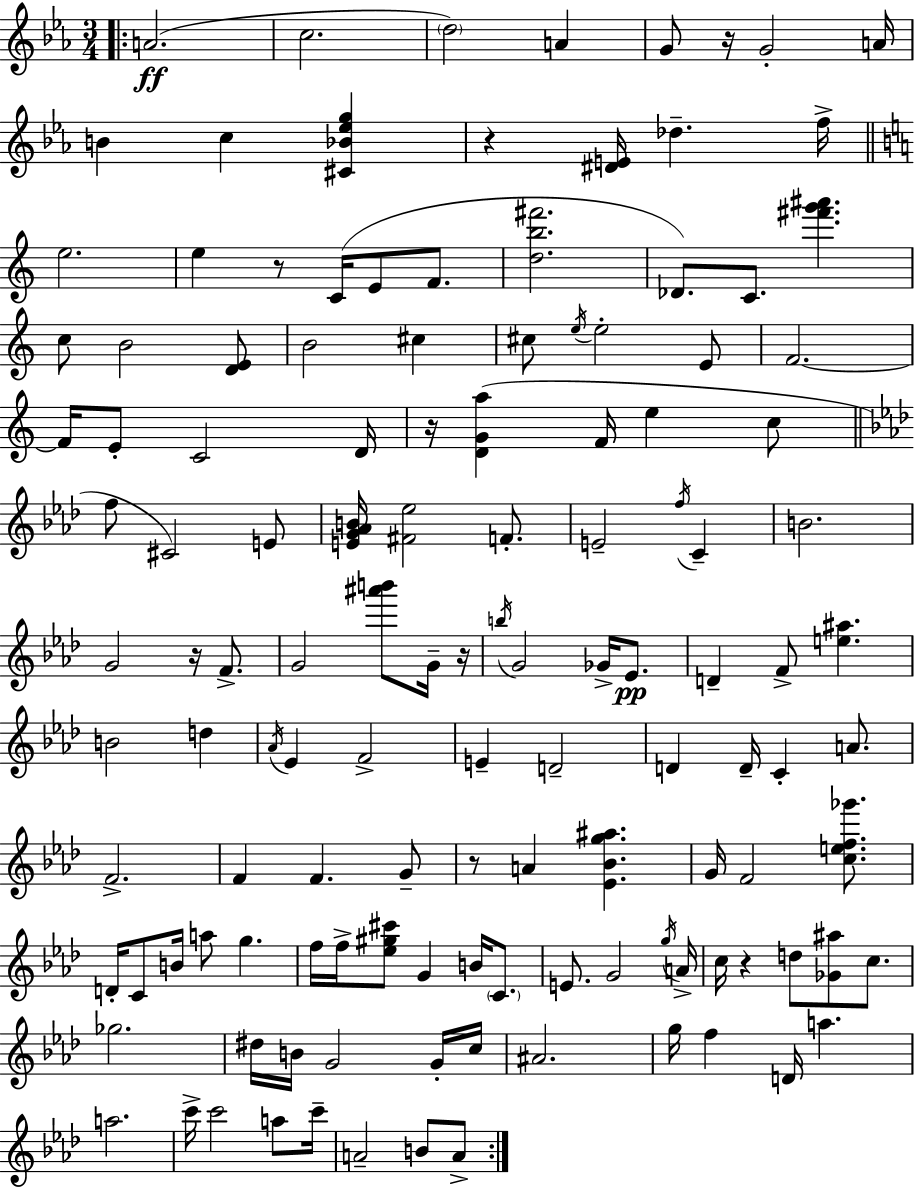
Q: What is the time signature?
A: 3/4